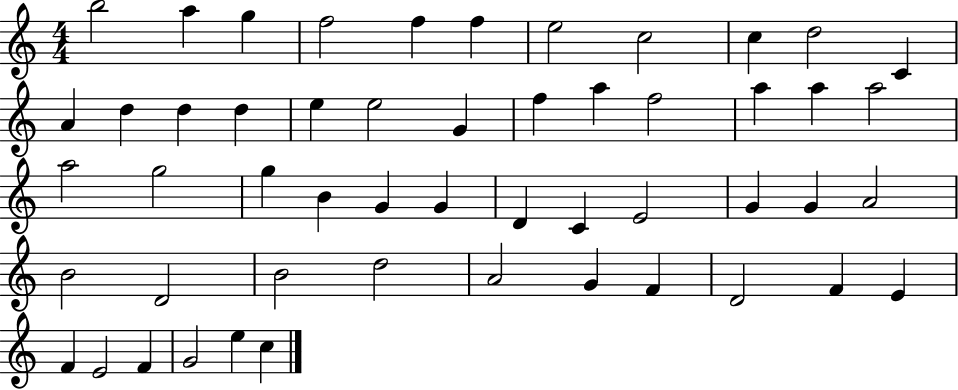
B5/h A5/q G5/q F5/h F5/q F5/q E5/h C5/h C5/q D5/h C4/q A4/q D5/q D5/q D5/q E5/q E5/h G4/q F5/q A5/q F5/h A5/q A5/q A5/h A5/h G5/h G5/q B4/q G4/q G4/q D4/q C4/q E4/h G4/q G4/q A4/h B4/h D4/h B4/h D5/h A4/h G4/q F4/q D4/h F4/q E4/q F4/q E4/h F4/q G4/h E5/q C5/q